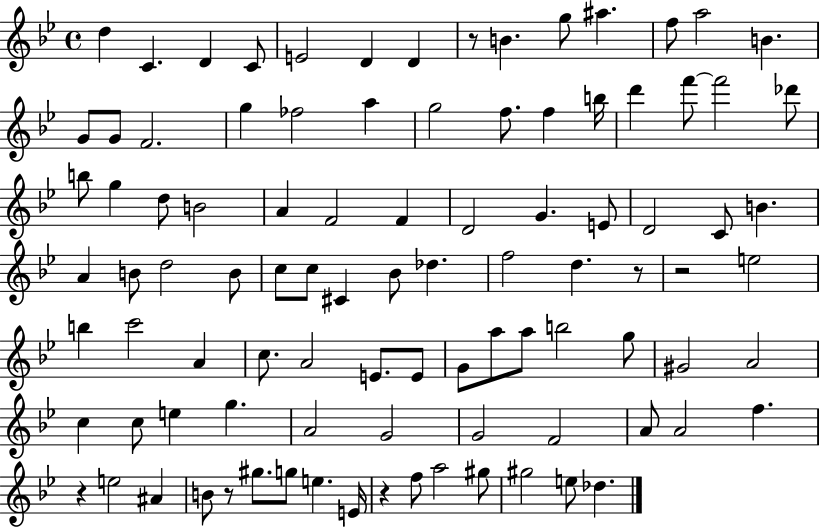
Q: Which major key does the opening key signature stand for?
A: Bb major